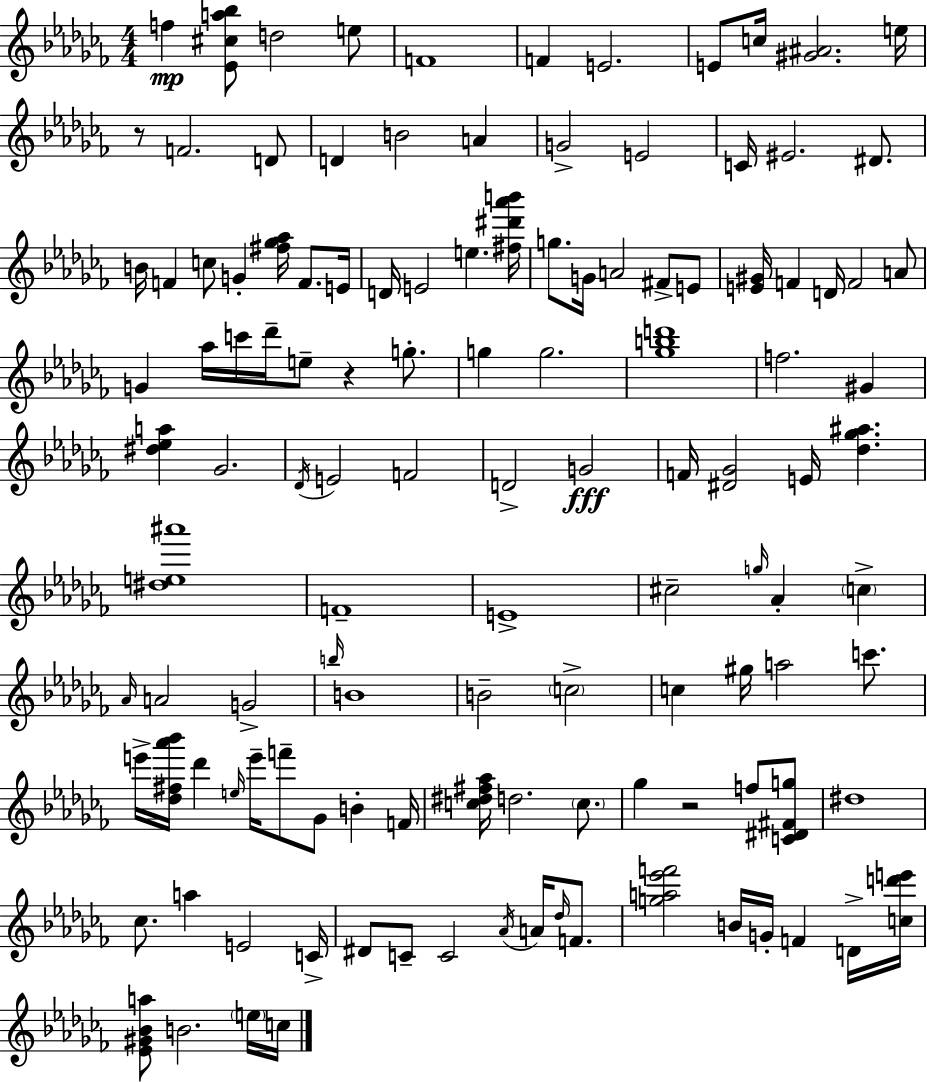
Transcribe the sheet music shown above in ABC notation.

X:1
T:
M:4/4
L:1/8
K:Abm
!mp!=f2 [E^c=ab] =d4 =e | =F8 | =F2 =E6 | =E =c/2 [^G^A]6 =e/2 |
z =F6 =D | =D2 =B4 =A2 | !accent!=G4 =E4 | =C/2 ^E6 ^D3/2 |
=B/2 =F2 =c .=G2 [^f_ga]/2 =F3/2 =E/2 | =D/2 =E4 =e3 [^f^d'a'=b']/2 | =g3/2 =G/2 =A4 !accent!^F =E | [=E^G]/2 =F2 =D/2 =F4 =A |
=G2 a/2 =c'/2 !tenuto!d'/2 !tenuto!=e z2 .=g3/2 | =g2 =g6 | [g=b=d']8 | =f6 ^G2 |
[^de=a]2 G6 | {/D/2} =E4 =F4 | !accent!=D4 !fff!=G4 | =F/2 [^DG]4 =E/2 [_dg^a]3 |
[^d=e^a']8 | !tenuto!=F8 | !accent!=E8 | !tenuto!^c4 {=g/2} .A2 !accent!=c2 |
{A/2} =A4 !accent!=G4 | {=b/2} =B8 | !tenuto!=B4 !accent!=c4 | =c2 ^g/2 =a4 =c'3/2 |
!accent!=e'/2 [d^fa'b']/2 d'2 {=e/2} !tenuto!=e'/2 !tenuto!=f' G .=B2 =F/2 | [=c^d^fa]/2 =d6 =c3/2 | g2 z4 =f [=C^D^F=g] | ^d8 |
c3/2 =a2 =E4 !accent!=C/2 | ^D !tenuto!=C =C4 {/A/2} =A/2 {_d/2} =F3/2 | [=g=ae'=f']4 =B/2 .=G/2 =F2 !accent!=D/2 [=c=d'=e']/2 | [E^GB=a] =B6 =e/2 =c/2 |]